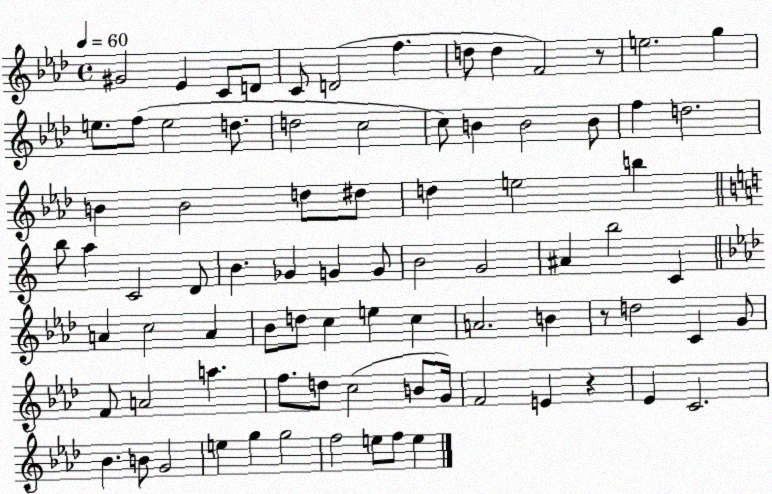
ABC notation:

X:1
T:
M:C
L:1/8
Q:1/4=60
K:Ab
^G4 E2 C =D | C (=D4 f3 | =d =d2 F4) z | =e6 g2 |
=e3/2 (f =e4 =d3/2 | =d4 c4 | c) =B2 =B4 =B | f2 =d6 |
=B2 =B4 =d ^d | =d2 =e4 =b2 ||
K:Am
b a2 C4 D | B3 _G2 =G2 =G | B4 G4 | ^A2 b4 C2 ||
K:Ab
=A2 c4 =A2 | B =d c2 =e2 c2 | =A6 =B2 | z =d4 C2 G |
F =A4 =a3 | f3/2 =d (c4 =B G/2) | F4 =E2 z2 | E2 C6 |
B3 =B G4 | =e2 g2 g4 | f4 =e f =e2 |]